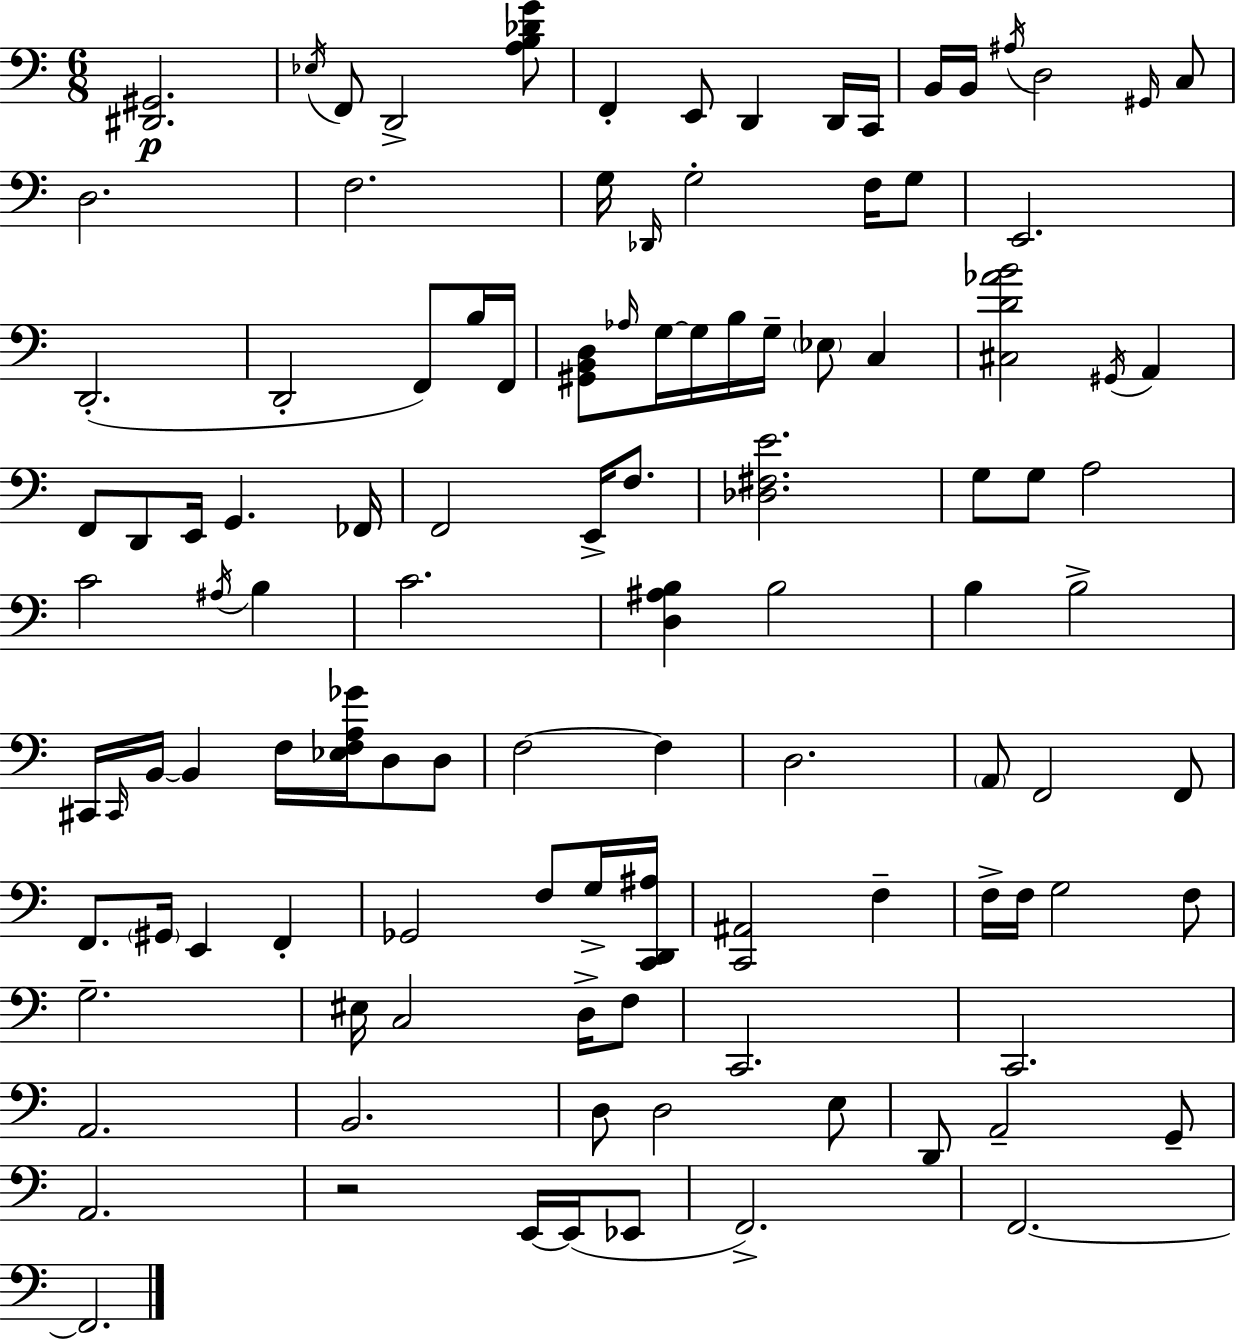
X:1
T:
M:6/8
L:1/8
K:Am clef=bass
!p![^D,,^G,,]6 | {/_E,/2} F,, !accent!D,,4 [A,B,_DG] | .F,,2 E,, D,,2 D,,/2 C,,/2 | B,,/2 B,,/2 {/^A,/2} D,4 {^G,,/2} C, |
D,6 | F,6 | G,/2 {_D,,/2} .G,4 F,/2 G, | E,,6 |
(.D,,6 | .D,,4 F,,) B,/2 F,,/2 | [^G,,B,,D,] {_A,/2} =G,/2- =G,/2 B,/2 !tenuto!=G,/2 _E, C,2 | [^C,D_AB]4 {/^G,,/2} =A,,2 |
F,, D,, E,,/2 G,,3 _F,,/2 | F,,4 !accent!E,,/2 F,3/2 | [_D,^F,E]6 | G, G, A,4 |
C4 {/^A,/2} B,2 | C6 | [D,^A,B,]2 B,4 | B,2 !accent!B,4 |
^C,,/2 {^C,,/2} B,,/2- B,,2 F,/2 [_E,F,A,_G]/2 D, D, | F,4- F,2 | D,6 | A,, F,,4 F,, |
F,,3/2 ^G,,/2 E,,2 .F,,2 | _G,,4 F, !accent!=G,/2 [C,,D,,^A,]/2 | [C,,^A,,]4 !tenuto!F,2 | !accent!F,/2 F,/2 G,4 F, |
!tenuto!G,6 | ^E,/2 C,4 !accent!D,/2 F, | C,,6 | C,,6 |
A,,6 | B,,6 | D, D,4 E, | D,, !tenuto!A,,4 !tenuto!G,, |
A,,6 | z4 E,,/2- (E,,/2 _E,, | !accent!F,,6) | F,,6- |
F,,6 |]